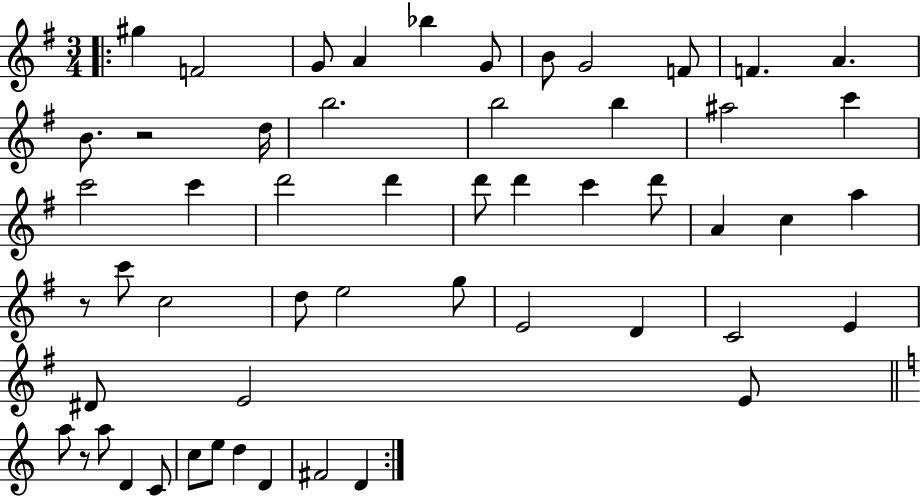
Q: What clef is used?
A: treble